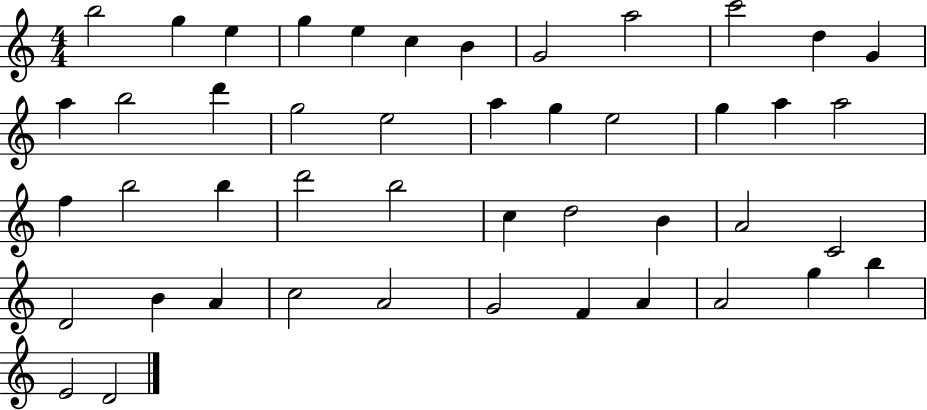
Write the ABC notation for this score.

X:1
T:
M:4/4
L:1/8
K:C
b4 g2 e2 | g2 e2 c2 B2 | G4 a4 | c'4 d2 G2 |
a2 b4 d'2 | g4 e4 | a2 g2 e4 | g2 a2 a4 |
f2 b4 b2 | d'4 b4 | c2 d4 B2 | A4 C4 |
D4 B2 A2 | c4 A4 | G4 F2 A2 | A4 g2 b2 |
E4 D4 |]